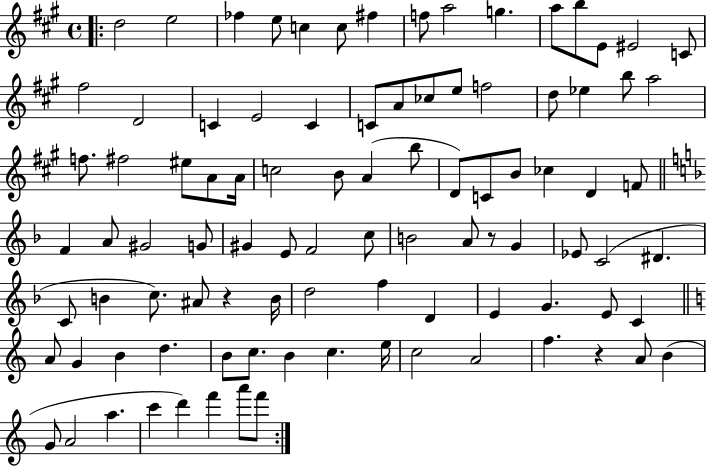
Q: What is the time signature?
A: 4/4